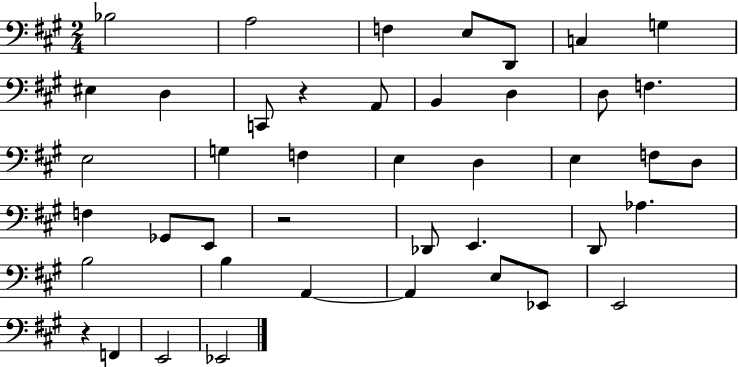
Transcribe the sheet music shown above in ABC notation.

X:1
T:
M:2/4
L:1/8
K:A clef=bass
_B,4 | A,4 | =F,2 E, D,, | =C,2 =G,2 |
^E,2 D,2 | =C,, z2 A,, | B,,2 D,2 | D, =F,3 |
E,4 | =G,2 =F,2 | E,2 D,2 | E,2 =F, D, |
=F,2 _G,, E,, | z4 | _D,, E,,3 | D,, _A,3 |
B,4 | B,2 A,,2- | A,,2 E, _E,, | E,,4 |
z2 =F,,2 | E,,4 | _E,,4 |]